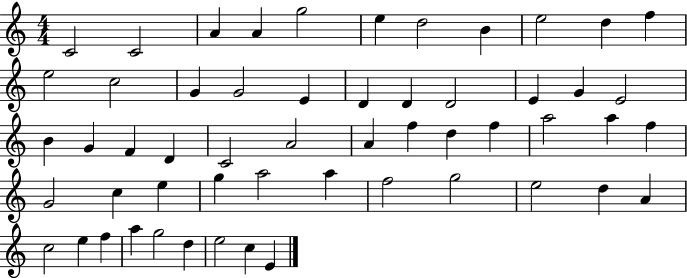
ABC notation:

X:1
T:
M:4/4
L:1/8
K:C
C4 C4 | A2 A2 g4 | e2 d4 B2 | e4 d2 f2 |
e4 c4 | G2 G4 E2 | D2 D2 D4 | E2 G2 E4 |
B2 G2 F2 D2 | C4 A4 | A2 f2 d2 f2 | a4 a2 f2 |
G4 c2 e2 | g2 a4 a2 | f4 g4 | e4 d2 A2 |
c4 e2 f2 | a2 g4 d2 | e4 c2 E2 |]